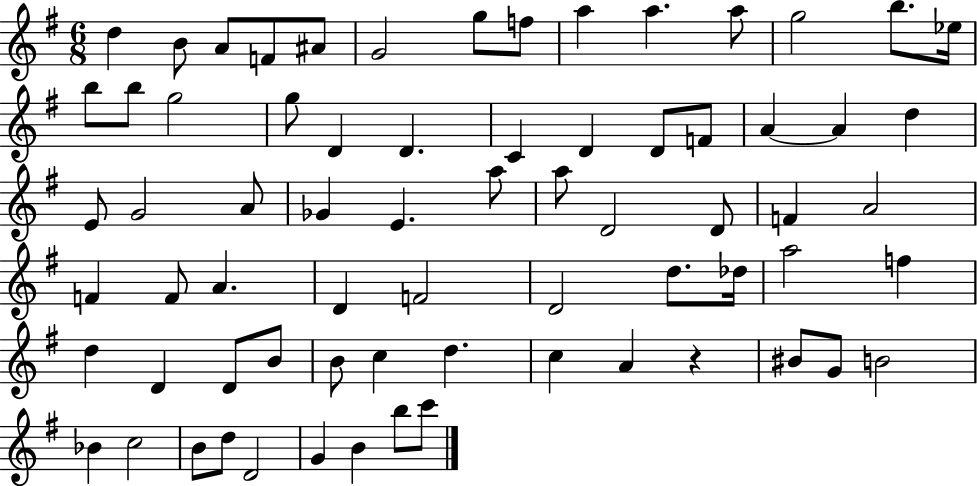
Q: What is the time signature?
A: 6/8